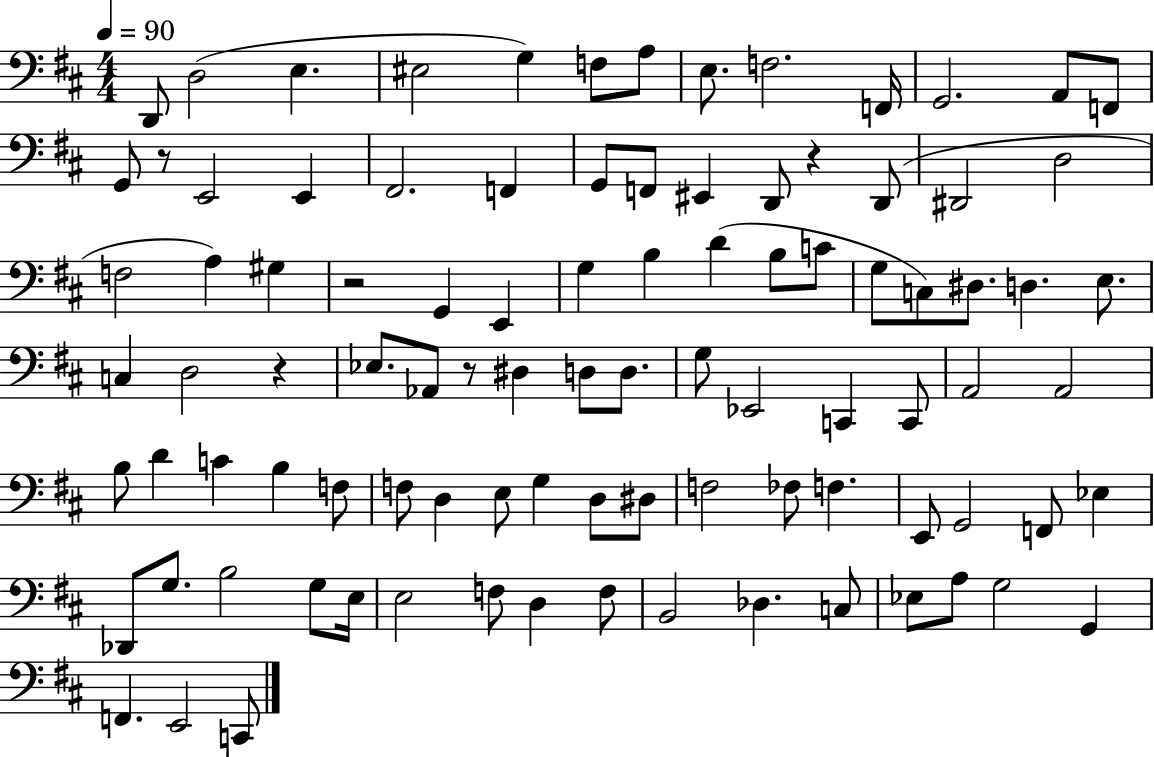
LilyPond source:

{
  \clef bass
  \numericTimeSignature
  \time 4/4
  \key d \major
  \tempo 4 = 90
  d,8 d2( e4. | eis2 g4) f8 a8 | e8. f2. f,16 | g,2. a,8 f,8 | \break g,8 r8 e,2 e,4 | fis,2. f,4 | g,8 f,8 eis,4 d,8 r4 d,8( | dis,2 d2 | \break f2 a4) gis4 | r2 g,4 e,4 | g4 b4 d'4( b8 c'8 | g8 c8) dis8. d4. e8. | \break c4 d2 r4 | ees8. aes,8 r8 dis4 d8 d8. | g8 ees,2 c,4 c,8 | a,2 a,2 | \break b8 d'4 c'4 b4 f8 | f8 d4 e8 g4 d8 dis8 | f2 fes8 f4. | e,8 g,2 f,8 ees4 | \break des,8 g8. b2 g8 e16 | e2 f8 d4 f8 | b,2 des4. c8 | ees8 a8 g2 g,4 | \break f,4. e,2 c,8 | \bar "|."
}